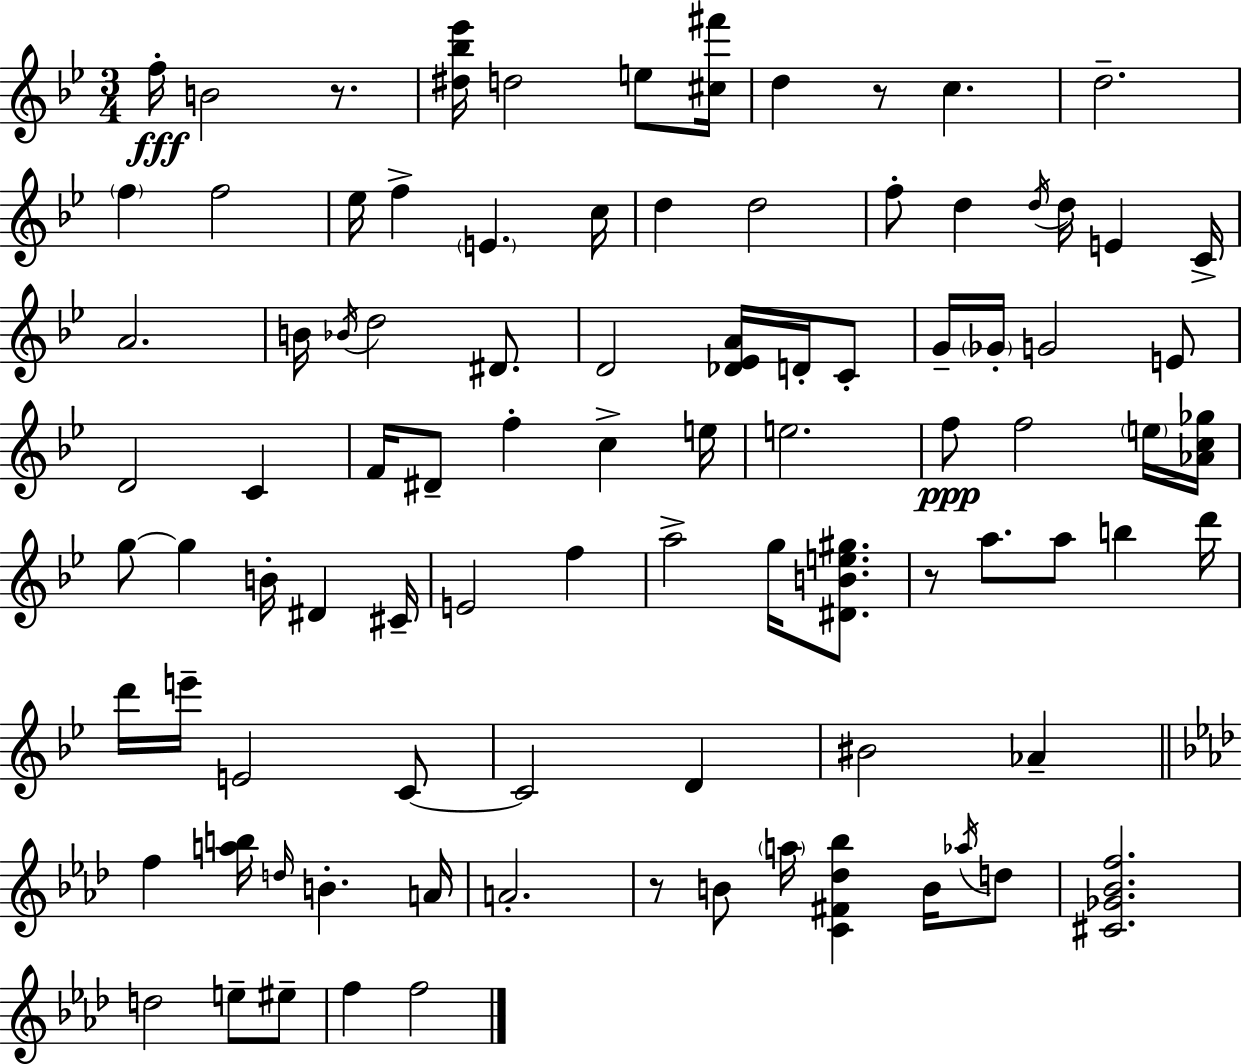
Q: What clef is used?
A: treble